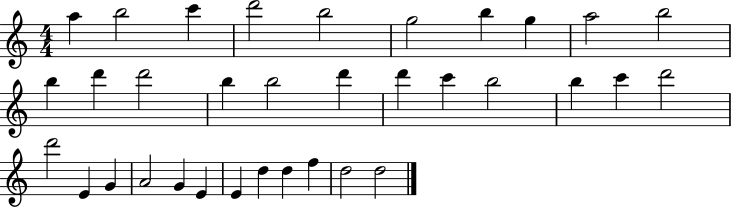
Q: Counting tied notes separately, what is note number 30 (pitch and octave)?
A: D5